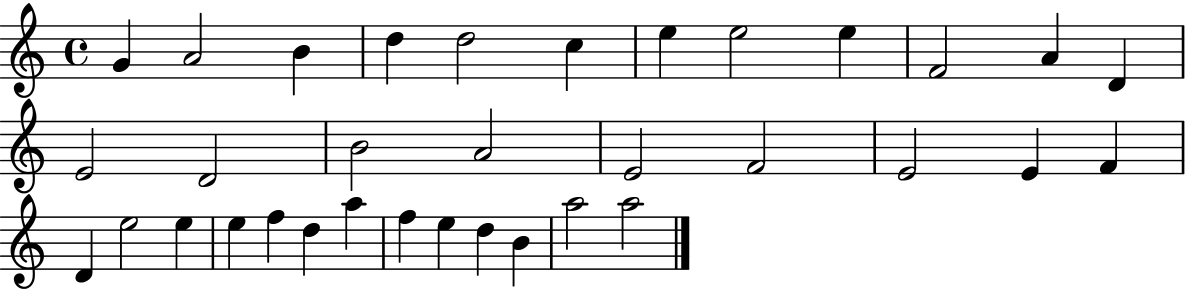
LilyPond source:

{
  \clef treble
  \time 4/4
  \defaultTimeSignature
  \key c \major
  g'4 a'2 b'4 | d''4 d''2 c''4 | e''4 e''2 e''4 | f'2 a'4 d'4 | \break e'2 d'2 | b'2 a'2 | e'2 f'2 | e'2 e'4 f'4 | \break d'4 e''2 e''4 | e''4 f''4 d''4 a''4 | f''4 e''4 d''4 b'4 | a''2 a''2 | \break \bar "|."
}